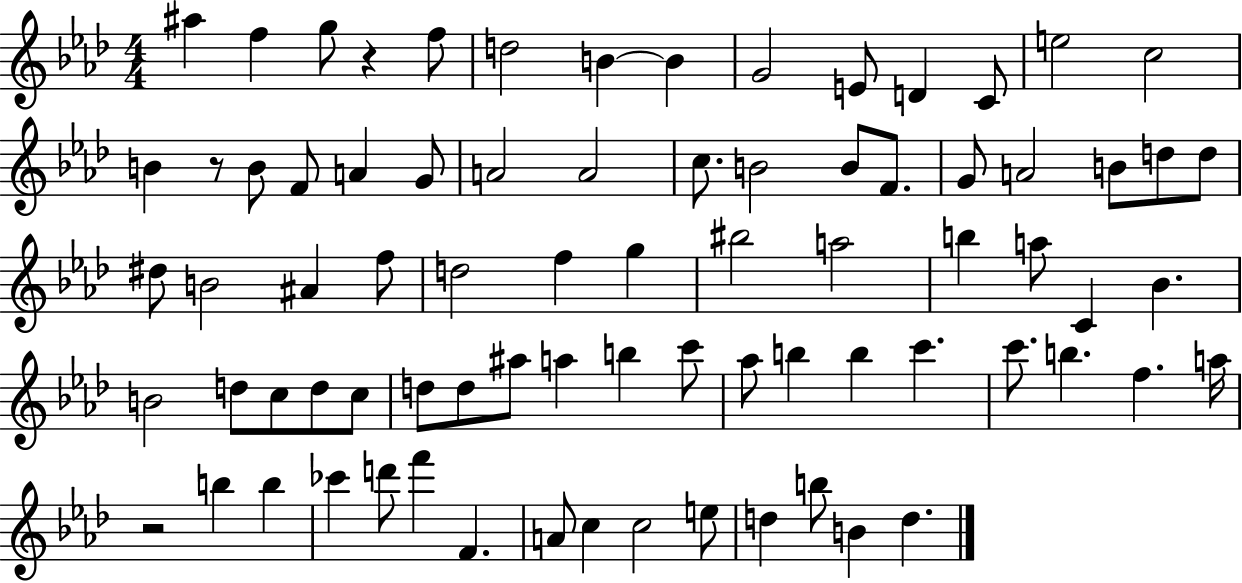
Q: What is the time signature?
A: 4/4